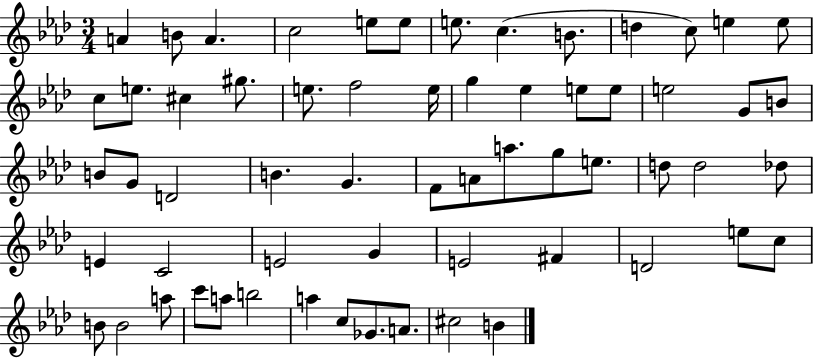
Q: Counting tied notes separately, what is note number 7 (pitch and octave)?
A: E5